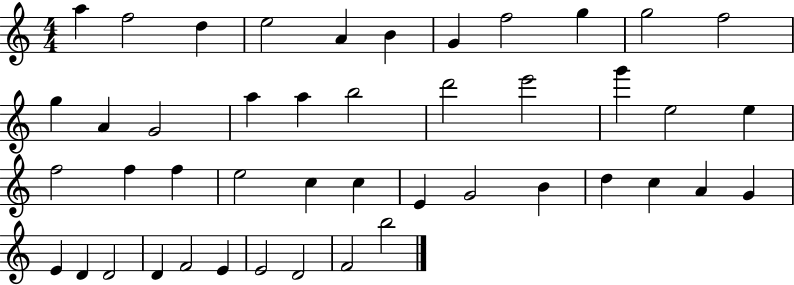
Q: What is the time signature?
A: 4/4